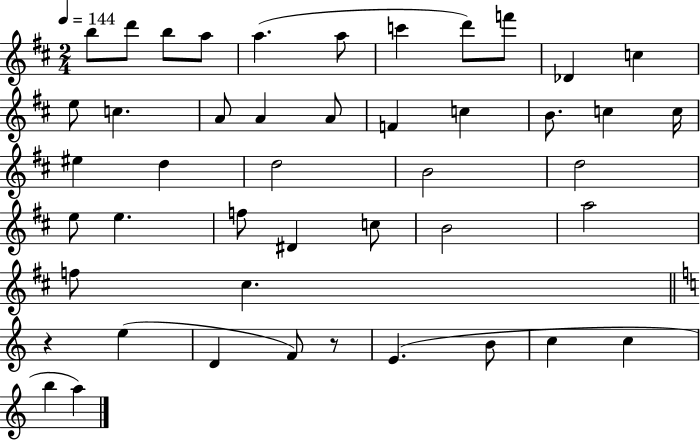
{
  \clef treble
  \numericTimeSignature
  \time 2/4
  \key d \major
  \tempo 4 = 144
  b''8 d'''8 b''8 a''8 | a''4.( a''8 | c'''4 d'''8) f'''8 | des'4 c''4 | \break e''8 c''4. | a'8 a'4 a'8 | f'4 c''4 | b'8. c''4 c''16 | \break eis''4 d''4 | d''2 | b'2 | d''2 | \break e''8 e''4. | f''8 dis'4 c''8 | b'2 | a''2 | \break f''8 cis''4. | \bar "||" \break \key c \major r4 e''4( | d'4 f'8) r8 | e'4.( b'8 | c''4 c''4 | \break b''4 a''4) | \bar "|."
}